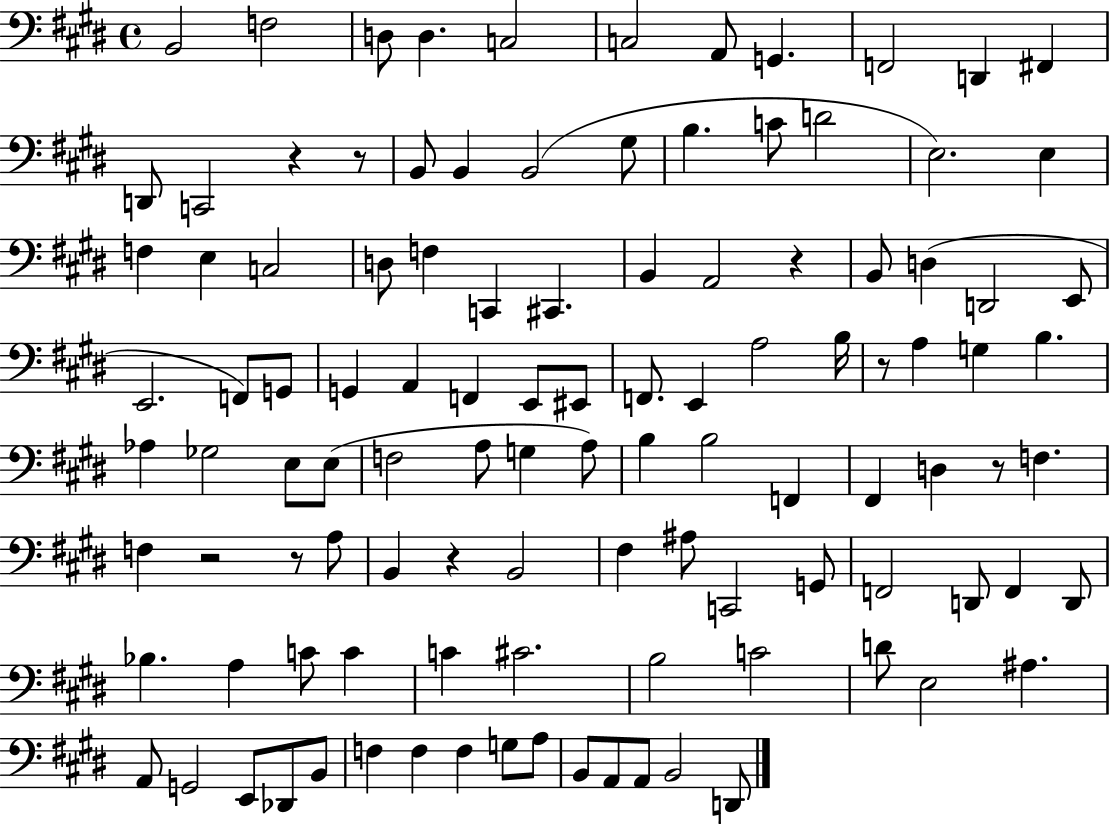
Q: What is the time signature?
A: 4/4